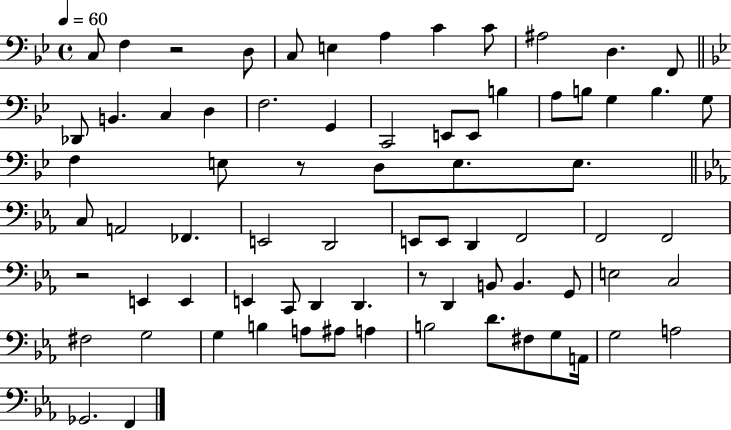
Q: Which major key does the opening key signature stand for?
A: Bb major